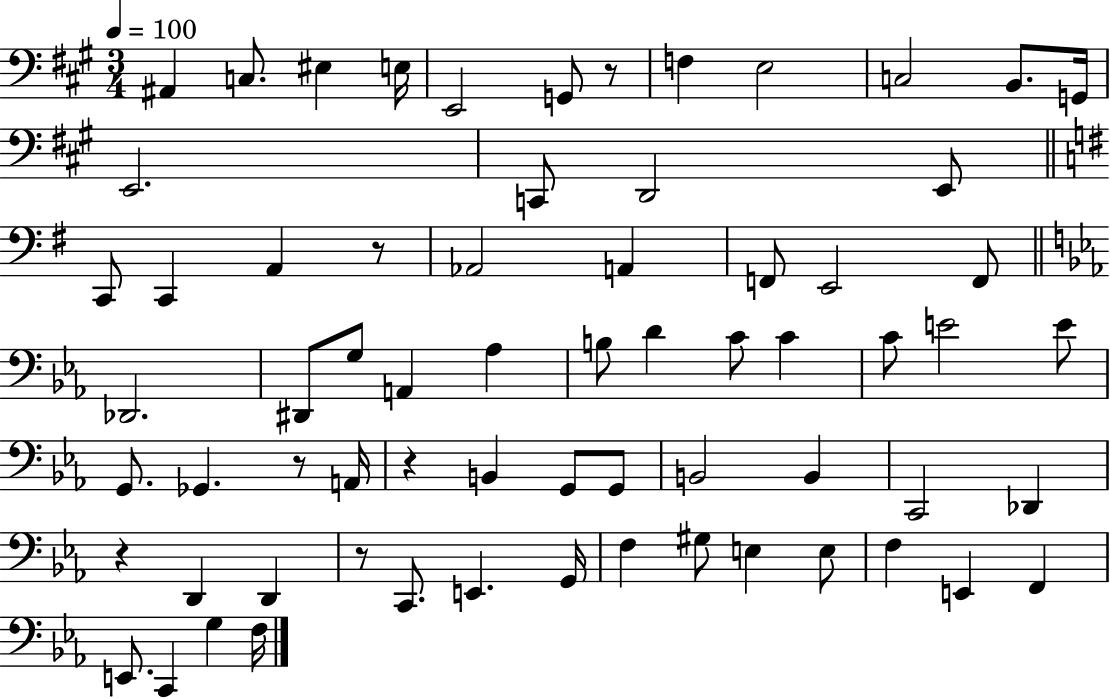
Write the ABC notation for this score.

X:1
T:
M:3/4
L:1/8
Q:1/4=100
K:A clef=bass
^A,,2 =C,3/2 ^E,2 =E,/2 | E,,4 =G,, z | =F,2 E,4 | =C,4 B,,3/2 =G,,/2 |
E,,6 | =C,, D,,4 E,, ||
K:G clef=bass
C,, C,,2 A,,2 z | _A,,4 =A,,2 | =F,, E,,4 =F,, ||
K:Cm clef=bass
_D,,6 | ^D,, G, =A,,2 _A,2 | =B, D2 C C2 | C =E4 =E |
G,,3/2 _G,,3 z =A,,/2 | z2 =B,,2 G,, G,, | =B,,4 =B,,2 | C,,4 _D,,2 |
z2 D,,2 D,,2 | z C,,3/2 =E,,3 G,,/2 | F,2 ^G, =E,2 =E, | F,2 =E,,2 F,,2 |
=E,,3/2 C,,2 G,2 F,/2 |]